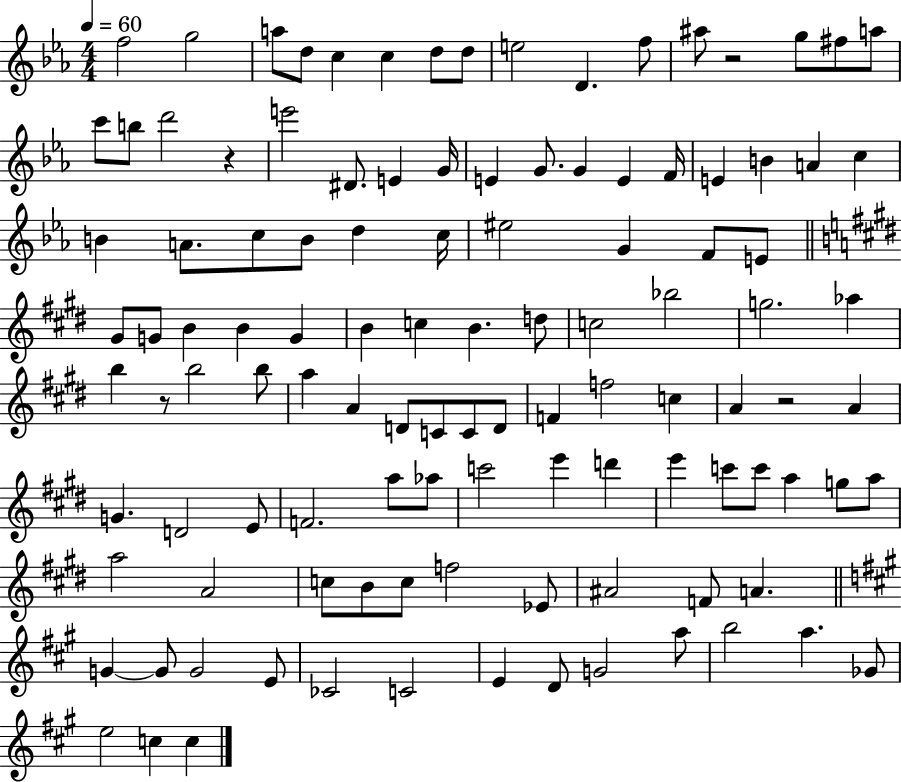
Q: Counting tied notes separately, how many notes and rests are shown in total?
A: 113